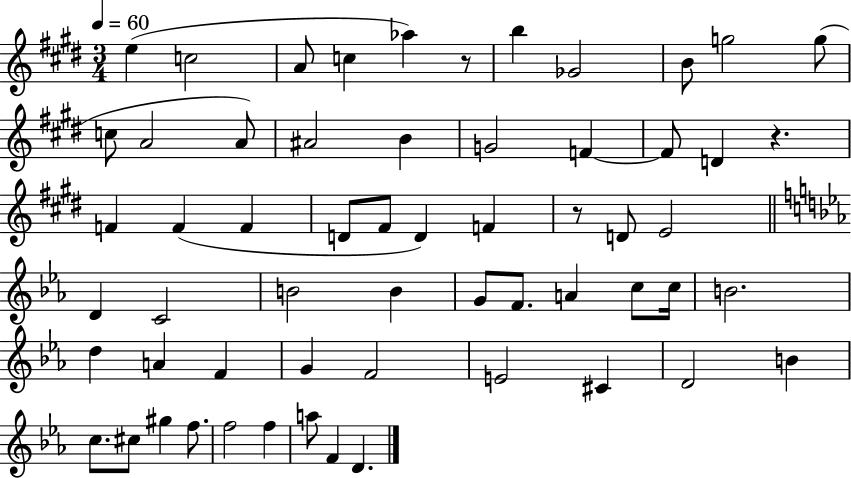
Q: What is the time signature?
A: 3/4